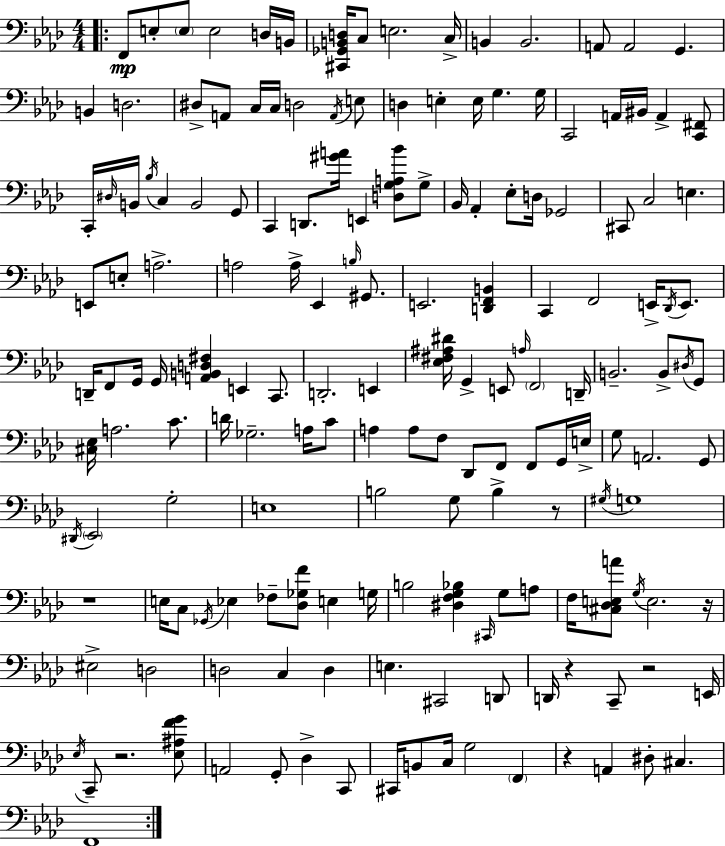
X:1
T:
M:4/4
L:1/8
K:Fm clef=bass
|: !mp!F,, .=E, =E, =E,4 =D,/2 =B,,/2 | [^C,,_G,,=B,,=D,]/2 =C, =E,6 !accent!=C,/2 | =B,,2 =B,,6 | =A,, =A,,4 G,,3 |
=B,,2 =D,6 | !accent!^D, =A,, C,/2 C,/2 =D,4 {/=A,,/2} =E, | =D,2 .=E,2 =E,/2 G,3 G,/2 | C,,4 =A,,/2 ^B,,/2 !accent!=A,,2 [C,,^F,,] |
.C,,/2 {^D,/2} =B,,/2 {/_B,/2} C,2 =B,,4 G,, | C,,2 =D,,3/2 [^G=A]/2 =E,,2 [=D,=G,=A,B] !accent!=G, | B,,/2 .A,,2 .E, =D,/2 _G,,4 | ^C,, =C,4 =E,3 |
=E,, .=E, !accent!=A,6 | =A,4 !accent!=A,/2 E,,2 {=B,/2} ^G,,3/2 | =E,,6 [=D,,F,,=B,,]2 | C,,2 F,,4 !accent!=E,,/2 {/D,,/2} =E,,3/2 |
!tenuto!=D,,/2 F,, G,,/2 G,,/2 [=A,,=B,,=D,^F,]2 =E,,2 C,,3/2 | .=D,,6 =E,,2 | [E,^F,^A,^D]/2 !accent!G,,2 =E,, {=A,/2} =F,,4 !tenuto!=D,,/2 | !tenuto!=B,,6 !accent!=B,, {/^D,/2} G,, |
[^C,E,]/2 =A,6 =C3/2 | =D/2 !tenuto!_G,6 =A,/2 C | =A,2 =A, F, D,, F,, F,, G,,/2 !accent!=E,/2 | G, =A,,6 G,, |
{/^D,,/2} E,,4 .G,4 | =E,8 | =B,4 G, !accent!=B,2 z | {/^G,/2} =G,8 |
z8 | =E,/2 C, {/_G,,/2} _E,2 !tenuto!_F, [D,_G,=F] =E,2 =G,/2 | =B,4 [^D,F,G,_B,]2 {^C,,/2} G, =A, | F,/2 [^C,D,=E,=A] {/G,/2} =E,6 z/2 |
!accent!^E,4 =D,4 | =D,4 C,2 =D,2 | =E,3 ^C,,4 =D,, | =D,,/2 z2 !tenuto!C,, z4 =E,,/2 |
{/E,/2} !tenuto!C,, z6 [E,^A,FG] | =A,,4 .G,, !accent!D,2 C,, | ^C,,/2 =B,, =C,/2 G,4 F,,2 | z2 =A,,2 .^D, ^C,3 |
F,,8 :|